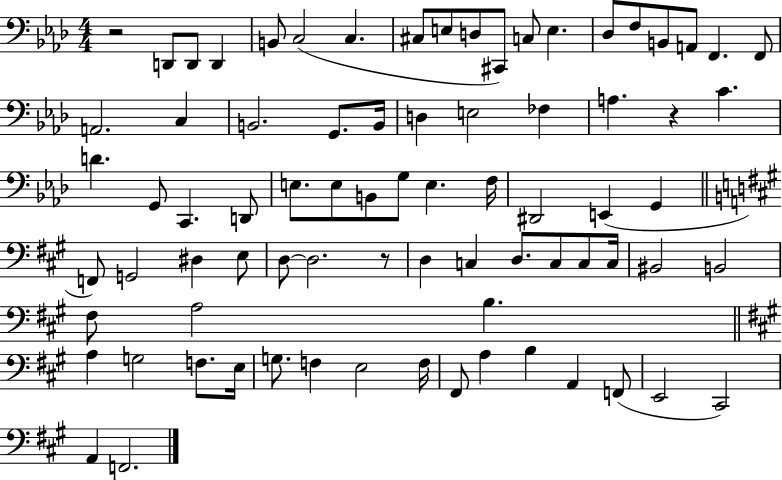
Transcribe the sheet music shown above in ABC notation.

X:1
T:
M:4/4
L:1/8
K:Ab clef=bass
z4 =D,, =D,, =D,,2 | =B,, (C,4 C,3 | ^C, =E, =D, ^C,,) =C, =E,3 | D, F, =B,, =A,, F,,3 F,, |
=A,,6 C,2 | =B,,6 G,,3/2 =B,,/2 | =D,2 =E,4 _F,2 | =A,3 z2 C3 |
=D3 G,, C,,3 =D,, | =E,3/2 =E, =B,, G, =E,3 F,/2 | ^D,,4 (=E,,2 G,,2 ||
K:A clef=bass
=F,,) =G,,4 ^D,2 E, | D,- D,6 z | D,2 =C,2 D,3/2 =C, =C, =C,/2 | ^B,,4 =B,,4 |
F, A,4 B,3 ||
K:A clef=bass
A,2 =G,4 =F,3/2 E,/2 | =G,3/2 =F,2 E,4 =F,/2 | F,, A,2 B,2 A,,2 (=F,, | E,,4 C,,4) |
A,,2 =F,,6 |]